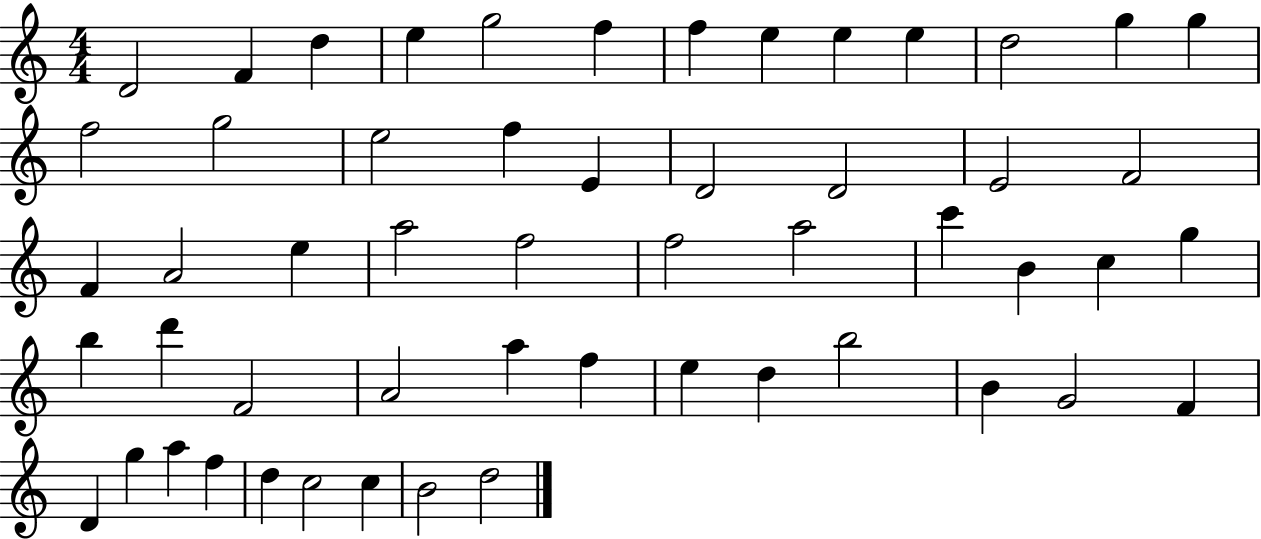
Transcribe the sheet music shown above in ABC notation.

X:1
T:
M:4/4
L:1/8
K:C
D4 F2 d2 | e2 g4 f2 | f2 e2 e2 e2 | d4 g2 g2 |
f4 g4 | e4 f2 E2 | D4 D4 | E4 F4 |
F2 A4 e2 | a4 f4 | f4 a4 | c'2 B2 c2 g2 |
b2 d'2 F4 | A4 a2 f2 | e2 d2 b4 | B2 G4 F2 |
D2 g2 a2 f2 | d2 c4 c2 | B4 d4 |]